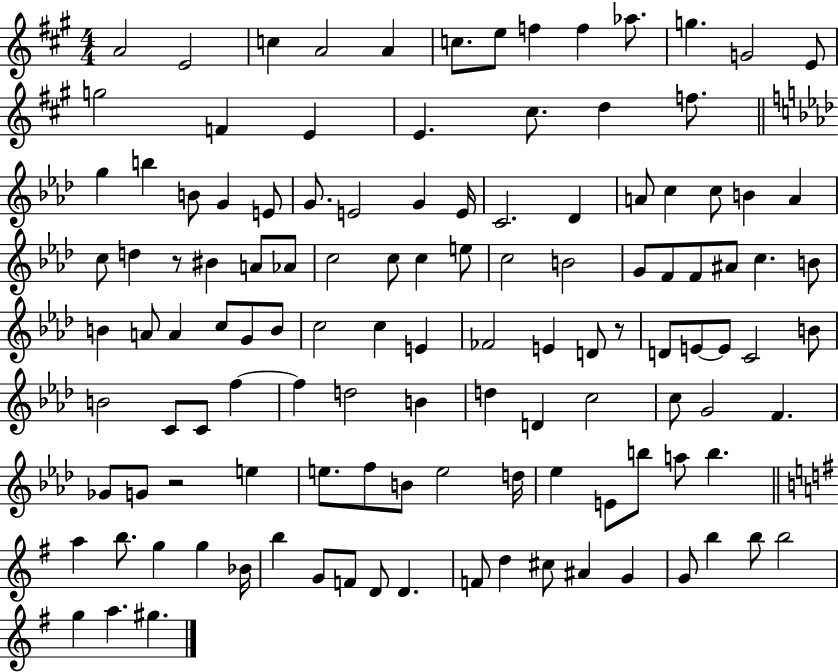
{
  \clef treble
  \numericTimeSignature
  \time 4/4
  \key a \major
  a'2 e'2 | c''4 a'2 a'4 | c''8. e''8 f''4 f''4 aes''8. | g''4. g'2 e'8 | \break g''2 f'4 e'4 | e'4. cis''8. d''4 f''8. | \bar "||" \break \key aes \major g''4 b''4 b'8 g'4 e'8 | g'8. e'2 g'4 e'16 | c'2. des'4 | a'8 c''4 c''8 b'4 a'4 | \break c''8 d''4 r8 bis'4 a'8 aes'8 | c''2 c''8 c''4 e''8 | c''2 b'2 | g'8 f'8 f'8 ais'8 c''4. b'8 | \break b'4 a'8 a'4 c''8 g'8 b'8 | c''2 c''4 e'4 | fes'2 e'4 d'8 r8 | d'8 e'8~ e'8 c'2 b'8 | \break b'2 c'8 c'8 f''4~ | f''4 d''2 b'4 | d''4 d'4 c''2 | c''8 g'2 f'4. | \break ges'8 g'8 r2 e''4 | e''8. f''8 b'8 e''2 d''16 | ees''4 e'8 b''8 a''8 b''4. | \bar "||" \break \key e \minor a''4 b''8. g''4 g''4 bes'16 | b''4 g'8 f'8 d'8 d'4. | f'8 d''4 cis''8 ais'4 g'4 | g'8 b''4 b''8 b''2 | \break g''4 a''4. gis''4. | \bar "|."
}